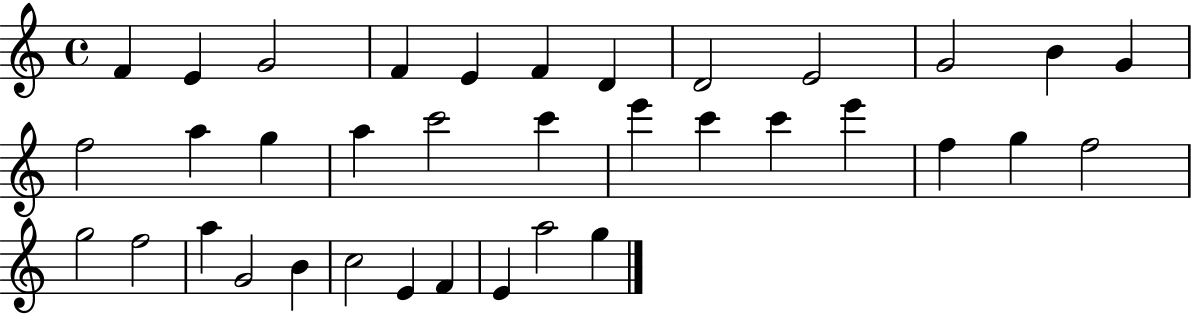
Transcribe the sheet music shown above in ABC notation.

X:1
T:
M:C
L:1/8
K:C
F2 E2 G4 | F2 E2 F2 D2 | D4 E4 | G4 B2 G2 |
f4 a2 g2 | a2 c'4 c'2 | e'2 c'2 c'2 e'2 | f2 g2 f4 |
g4 f4 | a2 G4 B2 | c4 E2 F2 | E2 a4 g2 |]